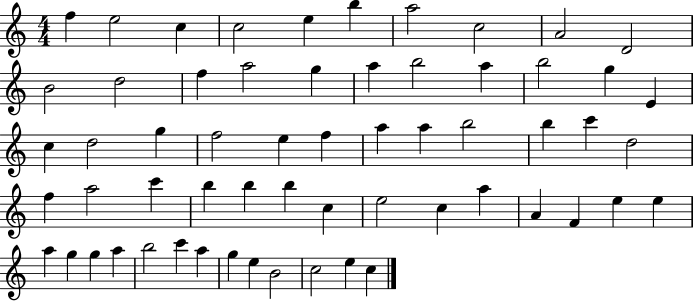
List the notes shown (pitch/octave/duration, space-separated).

F5/q E5/h C5/q C5/h E5/q B5/q A5/h C5/h A4/h D4/h B4/h D5/h F5/q A5/h G5/q A5/q B5/h A5/q B5/h G5/q E4/q C5/q D5/h G5/q F5/h E5/q F5/q A5/q A5/q B5/h B5/q C6/q D5/h F5/q A5/h C6/q B5/q B5/q B5/q C5/q E5/h C5/q A5/q A4/q F4/q E5/q E5/q A5/q G5/q G5/q A5/q B5/h C6/q A5/q G5/q E5/q B4/h C5/h E5/q C5/q